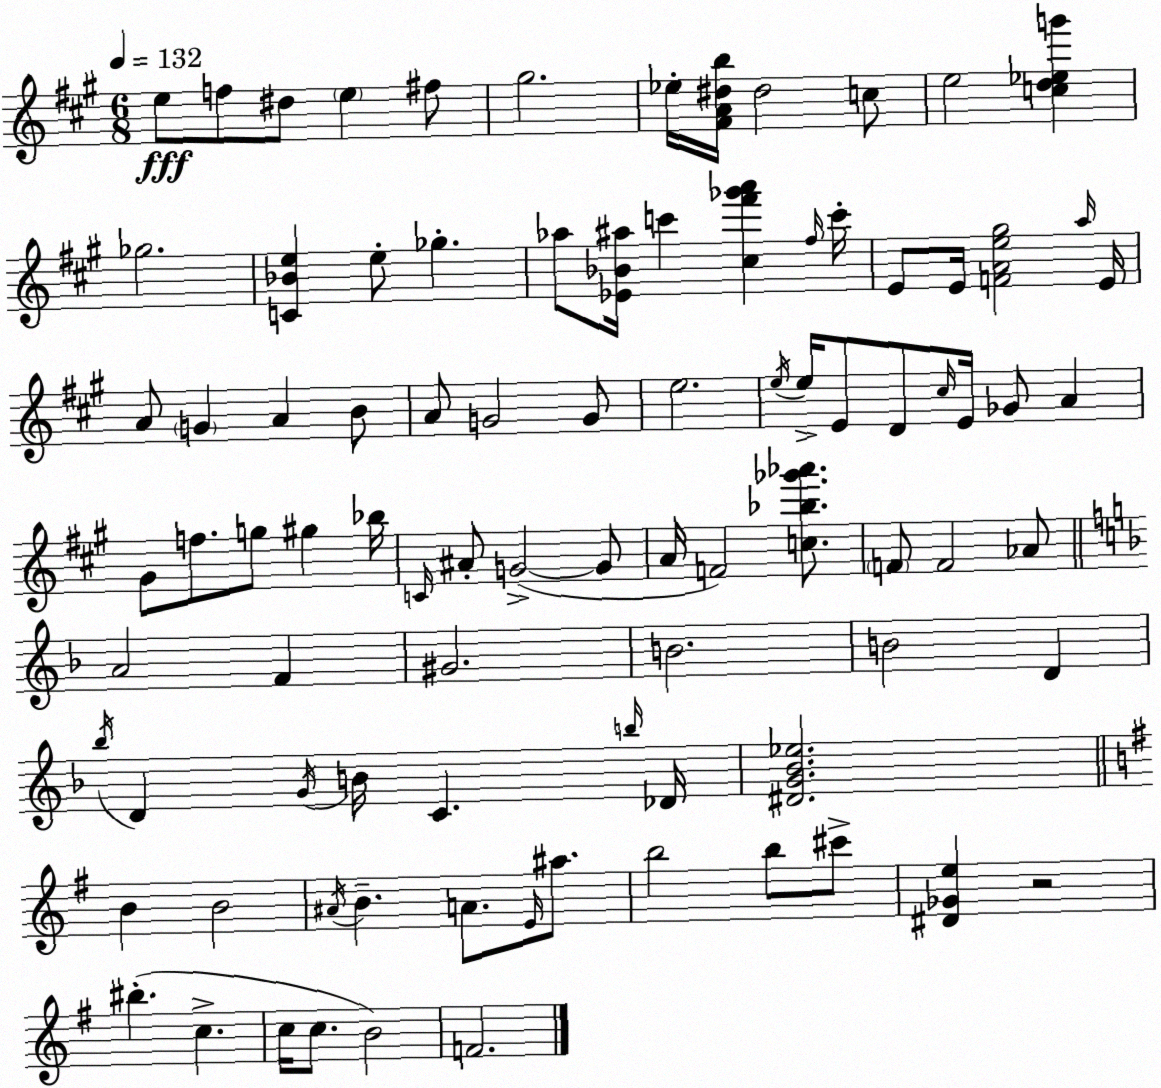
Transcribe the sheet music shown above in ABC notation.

X:1
T:
M:6/8
L:1/8
Q:1/4=132
K:A
!fff!e =f ^d e2 ^f | g6 | ._e/2 [FA^db]/2 ^d4 =c | e4 [=cd_e=g']2 |
_g6 | [=C_Be]2 .e ._g3 | _a [_E_B^a]/2 =c'2 [^cf'_g'=a']2 {f/2} .=c'/2 | E E/2 [=FAeg]4 {a/2} E/2 |
A =G2 A2 B | A =G4 =G | e6 | {/e/2} !accent!e/2 E D {c/2} E/2 _G A2 |
G =f3/2 =g ^g2 _b/2 | {=C/2} .^A (!accent!=G4- =G | A/2 =F4) [=c_b_g'_a']3/2 | =F =F4 _A ||
K:Dm
A4 F2 | ^G6 | =B6 | =B4 D2 |
{/b/2} D2 {/G/2} =B/2 C3 {=b/2} _D/2 | [^DGB_e]6 ||
K:G
B2 B4 | {/^A/2} !tenuto!B3 =A3/2 {E/2} ^a3/2 | b4 b !accent!^c' | [^D_Ge]2 z4 |
(.^b3 !accent!c3 | c/2 c3/2 B4) | =F6 |]